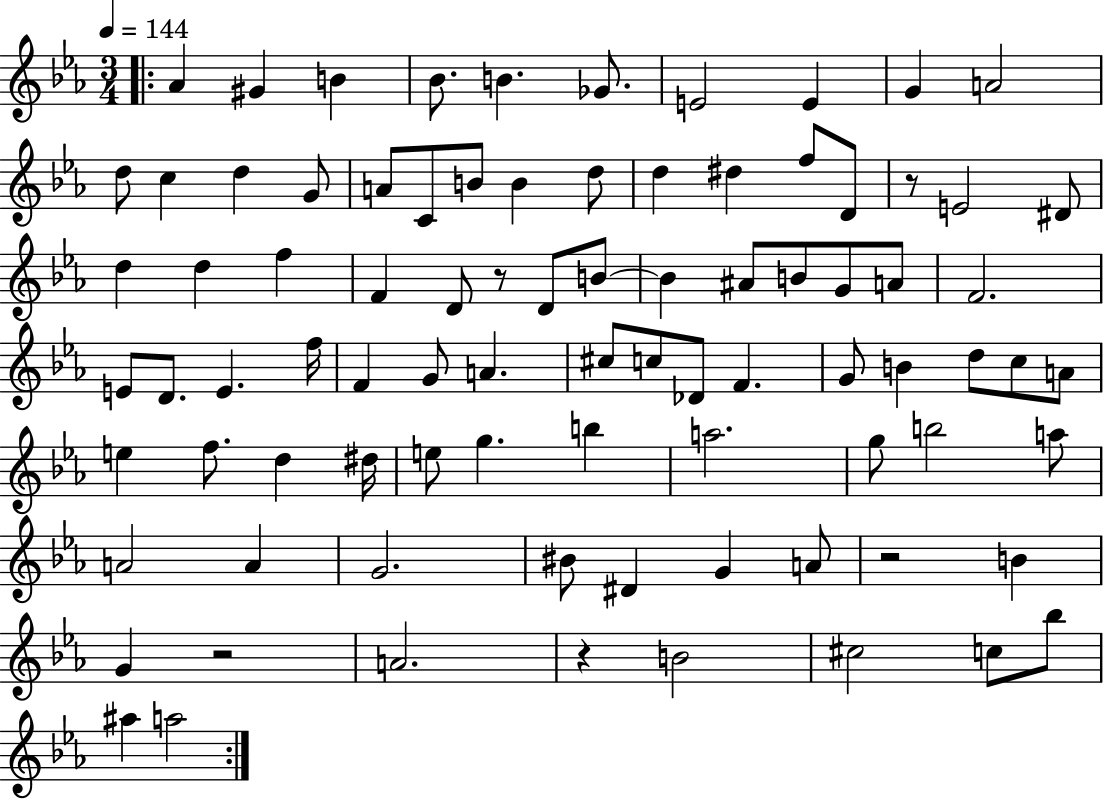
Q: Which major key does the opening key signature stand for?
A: Eb major